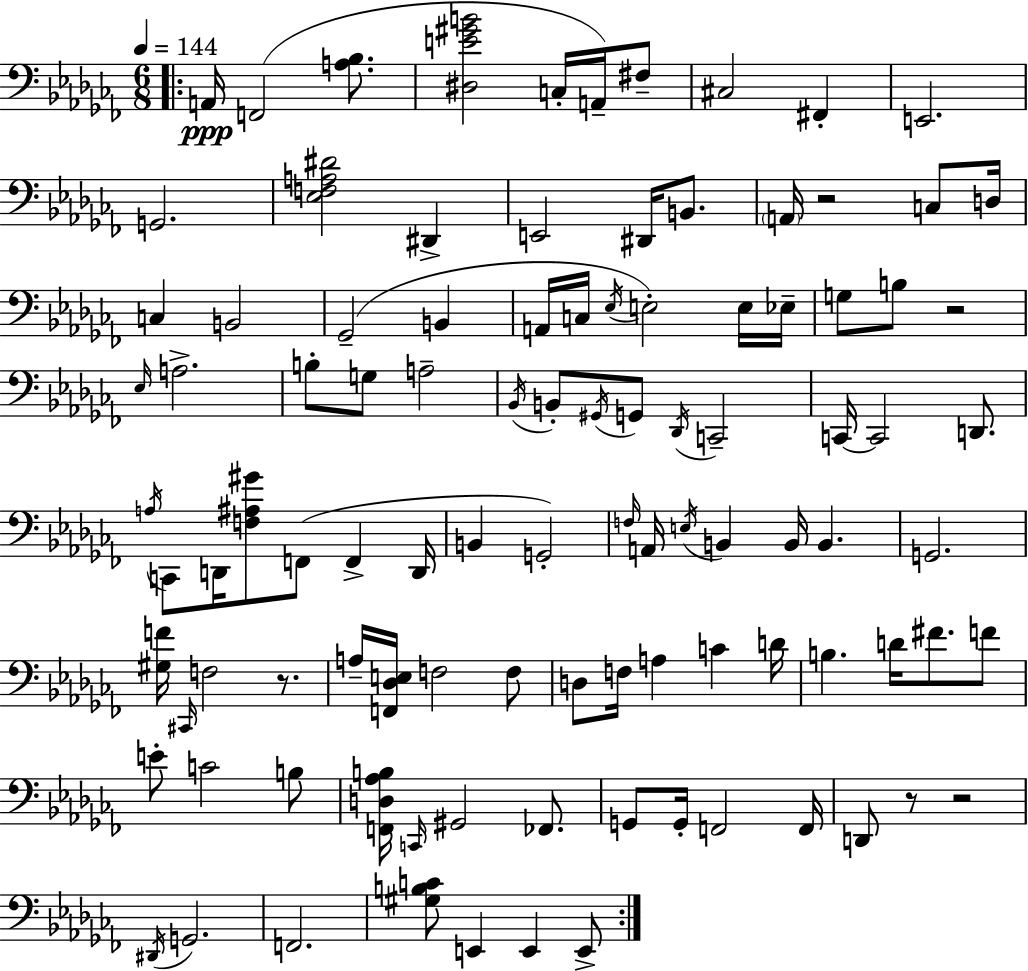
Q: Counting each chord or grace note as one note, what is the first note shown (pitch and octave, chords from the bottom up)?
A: A2